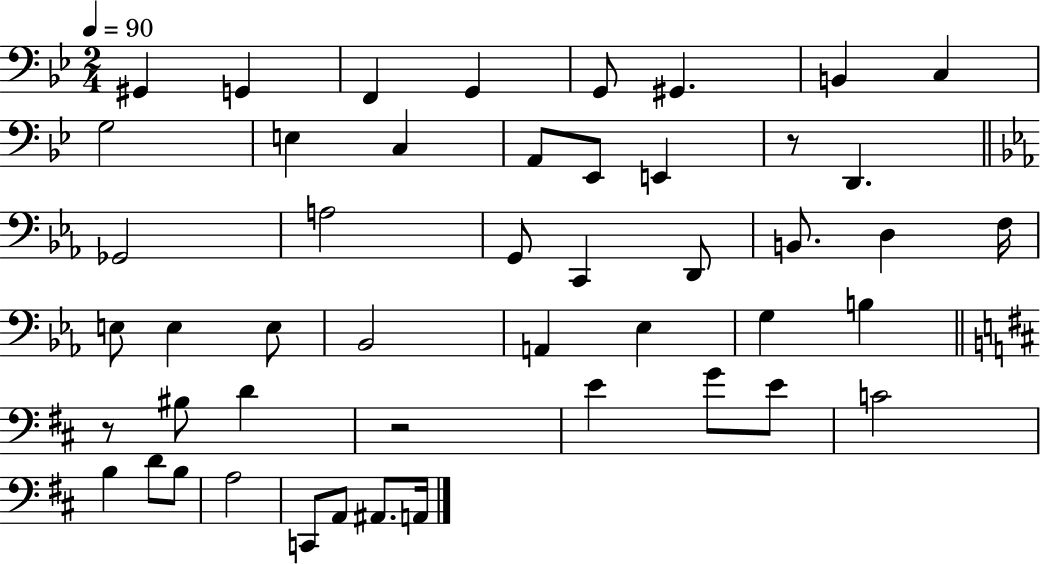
G#2/q G2/q F2/q G2/q G2/e G#2/q. B2/q C3/q G3/h E3/q C3/q A2/e Eb2/e E2/q R/e D2/q. Gb2/h A3/h G2/e C2/q D2/e B2/e. D3/q F3/s E3/e E3/q E3/e Bb2/h A2/q Eb3/q G3/q B3/q R/e B#3/e D4/q R/h E4/q G4/e E4/e C4/h B3/q D4/e B3/e A3/h C2/e A2/e A#2/e. A2/s